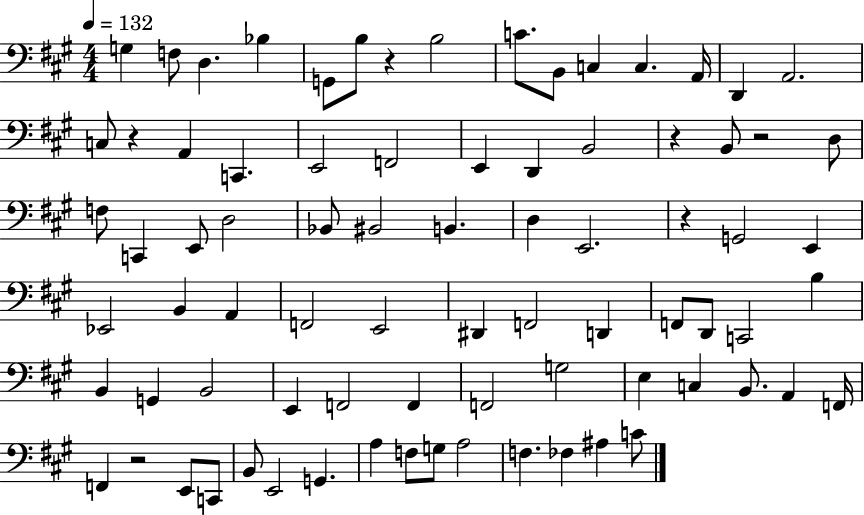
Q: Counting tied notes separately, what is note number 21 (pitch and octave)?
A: D2